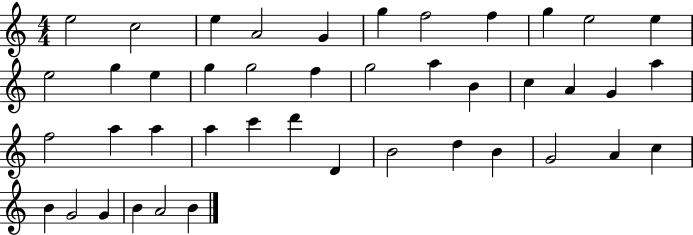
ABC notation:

X:1
T:
M:4/4
L:1/8
K:C
e4 c4 | e2 A4 G2 | g2 f4 f2 | g2 e4 e2 |
e4 g2 e2 | g2 g4 f2 | g4 a2 B2 | c2 A2 G2 a2 |
f4 a2 a2 | a2 c'2 d'2 D2 | B4 d2 B2 | G4 A2 c2 |
B2 G4 G2 | B2 A4 B2 |]